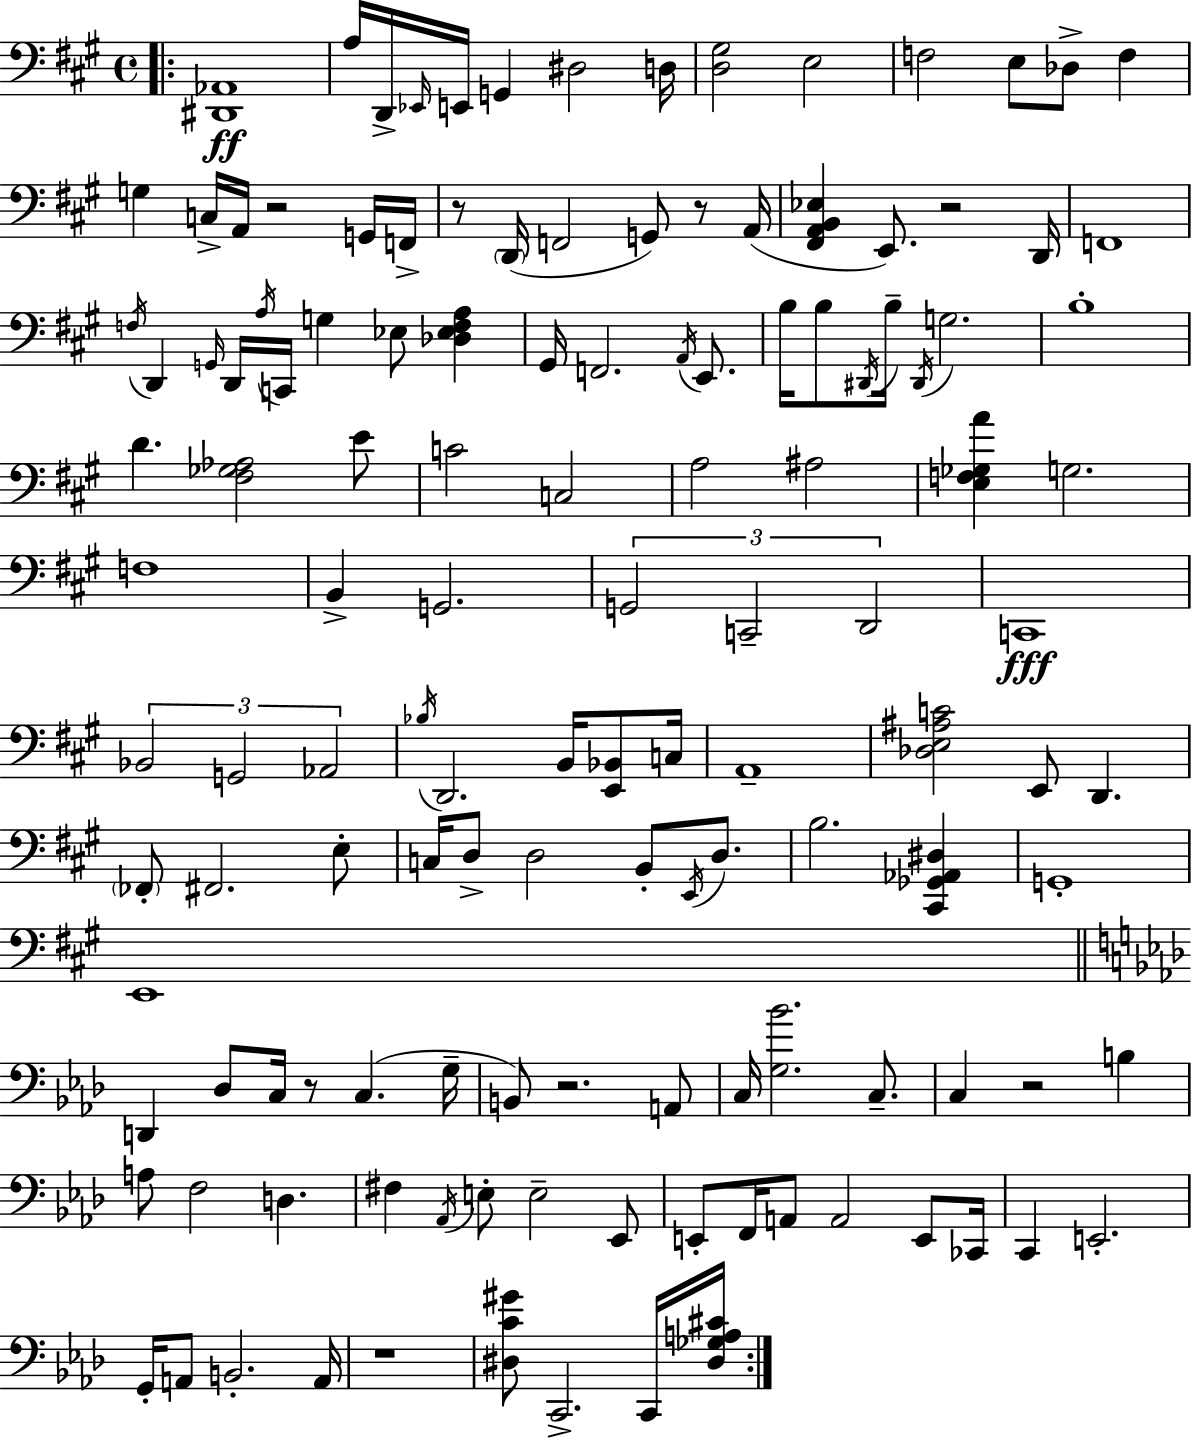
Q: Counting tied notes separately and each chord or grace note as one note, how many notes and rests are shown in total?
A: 132